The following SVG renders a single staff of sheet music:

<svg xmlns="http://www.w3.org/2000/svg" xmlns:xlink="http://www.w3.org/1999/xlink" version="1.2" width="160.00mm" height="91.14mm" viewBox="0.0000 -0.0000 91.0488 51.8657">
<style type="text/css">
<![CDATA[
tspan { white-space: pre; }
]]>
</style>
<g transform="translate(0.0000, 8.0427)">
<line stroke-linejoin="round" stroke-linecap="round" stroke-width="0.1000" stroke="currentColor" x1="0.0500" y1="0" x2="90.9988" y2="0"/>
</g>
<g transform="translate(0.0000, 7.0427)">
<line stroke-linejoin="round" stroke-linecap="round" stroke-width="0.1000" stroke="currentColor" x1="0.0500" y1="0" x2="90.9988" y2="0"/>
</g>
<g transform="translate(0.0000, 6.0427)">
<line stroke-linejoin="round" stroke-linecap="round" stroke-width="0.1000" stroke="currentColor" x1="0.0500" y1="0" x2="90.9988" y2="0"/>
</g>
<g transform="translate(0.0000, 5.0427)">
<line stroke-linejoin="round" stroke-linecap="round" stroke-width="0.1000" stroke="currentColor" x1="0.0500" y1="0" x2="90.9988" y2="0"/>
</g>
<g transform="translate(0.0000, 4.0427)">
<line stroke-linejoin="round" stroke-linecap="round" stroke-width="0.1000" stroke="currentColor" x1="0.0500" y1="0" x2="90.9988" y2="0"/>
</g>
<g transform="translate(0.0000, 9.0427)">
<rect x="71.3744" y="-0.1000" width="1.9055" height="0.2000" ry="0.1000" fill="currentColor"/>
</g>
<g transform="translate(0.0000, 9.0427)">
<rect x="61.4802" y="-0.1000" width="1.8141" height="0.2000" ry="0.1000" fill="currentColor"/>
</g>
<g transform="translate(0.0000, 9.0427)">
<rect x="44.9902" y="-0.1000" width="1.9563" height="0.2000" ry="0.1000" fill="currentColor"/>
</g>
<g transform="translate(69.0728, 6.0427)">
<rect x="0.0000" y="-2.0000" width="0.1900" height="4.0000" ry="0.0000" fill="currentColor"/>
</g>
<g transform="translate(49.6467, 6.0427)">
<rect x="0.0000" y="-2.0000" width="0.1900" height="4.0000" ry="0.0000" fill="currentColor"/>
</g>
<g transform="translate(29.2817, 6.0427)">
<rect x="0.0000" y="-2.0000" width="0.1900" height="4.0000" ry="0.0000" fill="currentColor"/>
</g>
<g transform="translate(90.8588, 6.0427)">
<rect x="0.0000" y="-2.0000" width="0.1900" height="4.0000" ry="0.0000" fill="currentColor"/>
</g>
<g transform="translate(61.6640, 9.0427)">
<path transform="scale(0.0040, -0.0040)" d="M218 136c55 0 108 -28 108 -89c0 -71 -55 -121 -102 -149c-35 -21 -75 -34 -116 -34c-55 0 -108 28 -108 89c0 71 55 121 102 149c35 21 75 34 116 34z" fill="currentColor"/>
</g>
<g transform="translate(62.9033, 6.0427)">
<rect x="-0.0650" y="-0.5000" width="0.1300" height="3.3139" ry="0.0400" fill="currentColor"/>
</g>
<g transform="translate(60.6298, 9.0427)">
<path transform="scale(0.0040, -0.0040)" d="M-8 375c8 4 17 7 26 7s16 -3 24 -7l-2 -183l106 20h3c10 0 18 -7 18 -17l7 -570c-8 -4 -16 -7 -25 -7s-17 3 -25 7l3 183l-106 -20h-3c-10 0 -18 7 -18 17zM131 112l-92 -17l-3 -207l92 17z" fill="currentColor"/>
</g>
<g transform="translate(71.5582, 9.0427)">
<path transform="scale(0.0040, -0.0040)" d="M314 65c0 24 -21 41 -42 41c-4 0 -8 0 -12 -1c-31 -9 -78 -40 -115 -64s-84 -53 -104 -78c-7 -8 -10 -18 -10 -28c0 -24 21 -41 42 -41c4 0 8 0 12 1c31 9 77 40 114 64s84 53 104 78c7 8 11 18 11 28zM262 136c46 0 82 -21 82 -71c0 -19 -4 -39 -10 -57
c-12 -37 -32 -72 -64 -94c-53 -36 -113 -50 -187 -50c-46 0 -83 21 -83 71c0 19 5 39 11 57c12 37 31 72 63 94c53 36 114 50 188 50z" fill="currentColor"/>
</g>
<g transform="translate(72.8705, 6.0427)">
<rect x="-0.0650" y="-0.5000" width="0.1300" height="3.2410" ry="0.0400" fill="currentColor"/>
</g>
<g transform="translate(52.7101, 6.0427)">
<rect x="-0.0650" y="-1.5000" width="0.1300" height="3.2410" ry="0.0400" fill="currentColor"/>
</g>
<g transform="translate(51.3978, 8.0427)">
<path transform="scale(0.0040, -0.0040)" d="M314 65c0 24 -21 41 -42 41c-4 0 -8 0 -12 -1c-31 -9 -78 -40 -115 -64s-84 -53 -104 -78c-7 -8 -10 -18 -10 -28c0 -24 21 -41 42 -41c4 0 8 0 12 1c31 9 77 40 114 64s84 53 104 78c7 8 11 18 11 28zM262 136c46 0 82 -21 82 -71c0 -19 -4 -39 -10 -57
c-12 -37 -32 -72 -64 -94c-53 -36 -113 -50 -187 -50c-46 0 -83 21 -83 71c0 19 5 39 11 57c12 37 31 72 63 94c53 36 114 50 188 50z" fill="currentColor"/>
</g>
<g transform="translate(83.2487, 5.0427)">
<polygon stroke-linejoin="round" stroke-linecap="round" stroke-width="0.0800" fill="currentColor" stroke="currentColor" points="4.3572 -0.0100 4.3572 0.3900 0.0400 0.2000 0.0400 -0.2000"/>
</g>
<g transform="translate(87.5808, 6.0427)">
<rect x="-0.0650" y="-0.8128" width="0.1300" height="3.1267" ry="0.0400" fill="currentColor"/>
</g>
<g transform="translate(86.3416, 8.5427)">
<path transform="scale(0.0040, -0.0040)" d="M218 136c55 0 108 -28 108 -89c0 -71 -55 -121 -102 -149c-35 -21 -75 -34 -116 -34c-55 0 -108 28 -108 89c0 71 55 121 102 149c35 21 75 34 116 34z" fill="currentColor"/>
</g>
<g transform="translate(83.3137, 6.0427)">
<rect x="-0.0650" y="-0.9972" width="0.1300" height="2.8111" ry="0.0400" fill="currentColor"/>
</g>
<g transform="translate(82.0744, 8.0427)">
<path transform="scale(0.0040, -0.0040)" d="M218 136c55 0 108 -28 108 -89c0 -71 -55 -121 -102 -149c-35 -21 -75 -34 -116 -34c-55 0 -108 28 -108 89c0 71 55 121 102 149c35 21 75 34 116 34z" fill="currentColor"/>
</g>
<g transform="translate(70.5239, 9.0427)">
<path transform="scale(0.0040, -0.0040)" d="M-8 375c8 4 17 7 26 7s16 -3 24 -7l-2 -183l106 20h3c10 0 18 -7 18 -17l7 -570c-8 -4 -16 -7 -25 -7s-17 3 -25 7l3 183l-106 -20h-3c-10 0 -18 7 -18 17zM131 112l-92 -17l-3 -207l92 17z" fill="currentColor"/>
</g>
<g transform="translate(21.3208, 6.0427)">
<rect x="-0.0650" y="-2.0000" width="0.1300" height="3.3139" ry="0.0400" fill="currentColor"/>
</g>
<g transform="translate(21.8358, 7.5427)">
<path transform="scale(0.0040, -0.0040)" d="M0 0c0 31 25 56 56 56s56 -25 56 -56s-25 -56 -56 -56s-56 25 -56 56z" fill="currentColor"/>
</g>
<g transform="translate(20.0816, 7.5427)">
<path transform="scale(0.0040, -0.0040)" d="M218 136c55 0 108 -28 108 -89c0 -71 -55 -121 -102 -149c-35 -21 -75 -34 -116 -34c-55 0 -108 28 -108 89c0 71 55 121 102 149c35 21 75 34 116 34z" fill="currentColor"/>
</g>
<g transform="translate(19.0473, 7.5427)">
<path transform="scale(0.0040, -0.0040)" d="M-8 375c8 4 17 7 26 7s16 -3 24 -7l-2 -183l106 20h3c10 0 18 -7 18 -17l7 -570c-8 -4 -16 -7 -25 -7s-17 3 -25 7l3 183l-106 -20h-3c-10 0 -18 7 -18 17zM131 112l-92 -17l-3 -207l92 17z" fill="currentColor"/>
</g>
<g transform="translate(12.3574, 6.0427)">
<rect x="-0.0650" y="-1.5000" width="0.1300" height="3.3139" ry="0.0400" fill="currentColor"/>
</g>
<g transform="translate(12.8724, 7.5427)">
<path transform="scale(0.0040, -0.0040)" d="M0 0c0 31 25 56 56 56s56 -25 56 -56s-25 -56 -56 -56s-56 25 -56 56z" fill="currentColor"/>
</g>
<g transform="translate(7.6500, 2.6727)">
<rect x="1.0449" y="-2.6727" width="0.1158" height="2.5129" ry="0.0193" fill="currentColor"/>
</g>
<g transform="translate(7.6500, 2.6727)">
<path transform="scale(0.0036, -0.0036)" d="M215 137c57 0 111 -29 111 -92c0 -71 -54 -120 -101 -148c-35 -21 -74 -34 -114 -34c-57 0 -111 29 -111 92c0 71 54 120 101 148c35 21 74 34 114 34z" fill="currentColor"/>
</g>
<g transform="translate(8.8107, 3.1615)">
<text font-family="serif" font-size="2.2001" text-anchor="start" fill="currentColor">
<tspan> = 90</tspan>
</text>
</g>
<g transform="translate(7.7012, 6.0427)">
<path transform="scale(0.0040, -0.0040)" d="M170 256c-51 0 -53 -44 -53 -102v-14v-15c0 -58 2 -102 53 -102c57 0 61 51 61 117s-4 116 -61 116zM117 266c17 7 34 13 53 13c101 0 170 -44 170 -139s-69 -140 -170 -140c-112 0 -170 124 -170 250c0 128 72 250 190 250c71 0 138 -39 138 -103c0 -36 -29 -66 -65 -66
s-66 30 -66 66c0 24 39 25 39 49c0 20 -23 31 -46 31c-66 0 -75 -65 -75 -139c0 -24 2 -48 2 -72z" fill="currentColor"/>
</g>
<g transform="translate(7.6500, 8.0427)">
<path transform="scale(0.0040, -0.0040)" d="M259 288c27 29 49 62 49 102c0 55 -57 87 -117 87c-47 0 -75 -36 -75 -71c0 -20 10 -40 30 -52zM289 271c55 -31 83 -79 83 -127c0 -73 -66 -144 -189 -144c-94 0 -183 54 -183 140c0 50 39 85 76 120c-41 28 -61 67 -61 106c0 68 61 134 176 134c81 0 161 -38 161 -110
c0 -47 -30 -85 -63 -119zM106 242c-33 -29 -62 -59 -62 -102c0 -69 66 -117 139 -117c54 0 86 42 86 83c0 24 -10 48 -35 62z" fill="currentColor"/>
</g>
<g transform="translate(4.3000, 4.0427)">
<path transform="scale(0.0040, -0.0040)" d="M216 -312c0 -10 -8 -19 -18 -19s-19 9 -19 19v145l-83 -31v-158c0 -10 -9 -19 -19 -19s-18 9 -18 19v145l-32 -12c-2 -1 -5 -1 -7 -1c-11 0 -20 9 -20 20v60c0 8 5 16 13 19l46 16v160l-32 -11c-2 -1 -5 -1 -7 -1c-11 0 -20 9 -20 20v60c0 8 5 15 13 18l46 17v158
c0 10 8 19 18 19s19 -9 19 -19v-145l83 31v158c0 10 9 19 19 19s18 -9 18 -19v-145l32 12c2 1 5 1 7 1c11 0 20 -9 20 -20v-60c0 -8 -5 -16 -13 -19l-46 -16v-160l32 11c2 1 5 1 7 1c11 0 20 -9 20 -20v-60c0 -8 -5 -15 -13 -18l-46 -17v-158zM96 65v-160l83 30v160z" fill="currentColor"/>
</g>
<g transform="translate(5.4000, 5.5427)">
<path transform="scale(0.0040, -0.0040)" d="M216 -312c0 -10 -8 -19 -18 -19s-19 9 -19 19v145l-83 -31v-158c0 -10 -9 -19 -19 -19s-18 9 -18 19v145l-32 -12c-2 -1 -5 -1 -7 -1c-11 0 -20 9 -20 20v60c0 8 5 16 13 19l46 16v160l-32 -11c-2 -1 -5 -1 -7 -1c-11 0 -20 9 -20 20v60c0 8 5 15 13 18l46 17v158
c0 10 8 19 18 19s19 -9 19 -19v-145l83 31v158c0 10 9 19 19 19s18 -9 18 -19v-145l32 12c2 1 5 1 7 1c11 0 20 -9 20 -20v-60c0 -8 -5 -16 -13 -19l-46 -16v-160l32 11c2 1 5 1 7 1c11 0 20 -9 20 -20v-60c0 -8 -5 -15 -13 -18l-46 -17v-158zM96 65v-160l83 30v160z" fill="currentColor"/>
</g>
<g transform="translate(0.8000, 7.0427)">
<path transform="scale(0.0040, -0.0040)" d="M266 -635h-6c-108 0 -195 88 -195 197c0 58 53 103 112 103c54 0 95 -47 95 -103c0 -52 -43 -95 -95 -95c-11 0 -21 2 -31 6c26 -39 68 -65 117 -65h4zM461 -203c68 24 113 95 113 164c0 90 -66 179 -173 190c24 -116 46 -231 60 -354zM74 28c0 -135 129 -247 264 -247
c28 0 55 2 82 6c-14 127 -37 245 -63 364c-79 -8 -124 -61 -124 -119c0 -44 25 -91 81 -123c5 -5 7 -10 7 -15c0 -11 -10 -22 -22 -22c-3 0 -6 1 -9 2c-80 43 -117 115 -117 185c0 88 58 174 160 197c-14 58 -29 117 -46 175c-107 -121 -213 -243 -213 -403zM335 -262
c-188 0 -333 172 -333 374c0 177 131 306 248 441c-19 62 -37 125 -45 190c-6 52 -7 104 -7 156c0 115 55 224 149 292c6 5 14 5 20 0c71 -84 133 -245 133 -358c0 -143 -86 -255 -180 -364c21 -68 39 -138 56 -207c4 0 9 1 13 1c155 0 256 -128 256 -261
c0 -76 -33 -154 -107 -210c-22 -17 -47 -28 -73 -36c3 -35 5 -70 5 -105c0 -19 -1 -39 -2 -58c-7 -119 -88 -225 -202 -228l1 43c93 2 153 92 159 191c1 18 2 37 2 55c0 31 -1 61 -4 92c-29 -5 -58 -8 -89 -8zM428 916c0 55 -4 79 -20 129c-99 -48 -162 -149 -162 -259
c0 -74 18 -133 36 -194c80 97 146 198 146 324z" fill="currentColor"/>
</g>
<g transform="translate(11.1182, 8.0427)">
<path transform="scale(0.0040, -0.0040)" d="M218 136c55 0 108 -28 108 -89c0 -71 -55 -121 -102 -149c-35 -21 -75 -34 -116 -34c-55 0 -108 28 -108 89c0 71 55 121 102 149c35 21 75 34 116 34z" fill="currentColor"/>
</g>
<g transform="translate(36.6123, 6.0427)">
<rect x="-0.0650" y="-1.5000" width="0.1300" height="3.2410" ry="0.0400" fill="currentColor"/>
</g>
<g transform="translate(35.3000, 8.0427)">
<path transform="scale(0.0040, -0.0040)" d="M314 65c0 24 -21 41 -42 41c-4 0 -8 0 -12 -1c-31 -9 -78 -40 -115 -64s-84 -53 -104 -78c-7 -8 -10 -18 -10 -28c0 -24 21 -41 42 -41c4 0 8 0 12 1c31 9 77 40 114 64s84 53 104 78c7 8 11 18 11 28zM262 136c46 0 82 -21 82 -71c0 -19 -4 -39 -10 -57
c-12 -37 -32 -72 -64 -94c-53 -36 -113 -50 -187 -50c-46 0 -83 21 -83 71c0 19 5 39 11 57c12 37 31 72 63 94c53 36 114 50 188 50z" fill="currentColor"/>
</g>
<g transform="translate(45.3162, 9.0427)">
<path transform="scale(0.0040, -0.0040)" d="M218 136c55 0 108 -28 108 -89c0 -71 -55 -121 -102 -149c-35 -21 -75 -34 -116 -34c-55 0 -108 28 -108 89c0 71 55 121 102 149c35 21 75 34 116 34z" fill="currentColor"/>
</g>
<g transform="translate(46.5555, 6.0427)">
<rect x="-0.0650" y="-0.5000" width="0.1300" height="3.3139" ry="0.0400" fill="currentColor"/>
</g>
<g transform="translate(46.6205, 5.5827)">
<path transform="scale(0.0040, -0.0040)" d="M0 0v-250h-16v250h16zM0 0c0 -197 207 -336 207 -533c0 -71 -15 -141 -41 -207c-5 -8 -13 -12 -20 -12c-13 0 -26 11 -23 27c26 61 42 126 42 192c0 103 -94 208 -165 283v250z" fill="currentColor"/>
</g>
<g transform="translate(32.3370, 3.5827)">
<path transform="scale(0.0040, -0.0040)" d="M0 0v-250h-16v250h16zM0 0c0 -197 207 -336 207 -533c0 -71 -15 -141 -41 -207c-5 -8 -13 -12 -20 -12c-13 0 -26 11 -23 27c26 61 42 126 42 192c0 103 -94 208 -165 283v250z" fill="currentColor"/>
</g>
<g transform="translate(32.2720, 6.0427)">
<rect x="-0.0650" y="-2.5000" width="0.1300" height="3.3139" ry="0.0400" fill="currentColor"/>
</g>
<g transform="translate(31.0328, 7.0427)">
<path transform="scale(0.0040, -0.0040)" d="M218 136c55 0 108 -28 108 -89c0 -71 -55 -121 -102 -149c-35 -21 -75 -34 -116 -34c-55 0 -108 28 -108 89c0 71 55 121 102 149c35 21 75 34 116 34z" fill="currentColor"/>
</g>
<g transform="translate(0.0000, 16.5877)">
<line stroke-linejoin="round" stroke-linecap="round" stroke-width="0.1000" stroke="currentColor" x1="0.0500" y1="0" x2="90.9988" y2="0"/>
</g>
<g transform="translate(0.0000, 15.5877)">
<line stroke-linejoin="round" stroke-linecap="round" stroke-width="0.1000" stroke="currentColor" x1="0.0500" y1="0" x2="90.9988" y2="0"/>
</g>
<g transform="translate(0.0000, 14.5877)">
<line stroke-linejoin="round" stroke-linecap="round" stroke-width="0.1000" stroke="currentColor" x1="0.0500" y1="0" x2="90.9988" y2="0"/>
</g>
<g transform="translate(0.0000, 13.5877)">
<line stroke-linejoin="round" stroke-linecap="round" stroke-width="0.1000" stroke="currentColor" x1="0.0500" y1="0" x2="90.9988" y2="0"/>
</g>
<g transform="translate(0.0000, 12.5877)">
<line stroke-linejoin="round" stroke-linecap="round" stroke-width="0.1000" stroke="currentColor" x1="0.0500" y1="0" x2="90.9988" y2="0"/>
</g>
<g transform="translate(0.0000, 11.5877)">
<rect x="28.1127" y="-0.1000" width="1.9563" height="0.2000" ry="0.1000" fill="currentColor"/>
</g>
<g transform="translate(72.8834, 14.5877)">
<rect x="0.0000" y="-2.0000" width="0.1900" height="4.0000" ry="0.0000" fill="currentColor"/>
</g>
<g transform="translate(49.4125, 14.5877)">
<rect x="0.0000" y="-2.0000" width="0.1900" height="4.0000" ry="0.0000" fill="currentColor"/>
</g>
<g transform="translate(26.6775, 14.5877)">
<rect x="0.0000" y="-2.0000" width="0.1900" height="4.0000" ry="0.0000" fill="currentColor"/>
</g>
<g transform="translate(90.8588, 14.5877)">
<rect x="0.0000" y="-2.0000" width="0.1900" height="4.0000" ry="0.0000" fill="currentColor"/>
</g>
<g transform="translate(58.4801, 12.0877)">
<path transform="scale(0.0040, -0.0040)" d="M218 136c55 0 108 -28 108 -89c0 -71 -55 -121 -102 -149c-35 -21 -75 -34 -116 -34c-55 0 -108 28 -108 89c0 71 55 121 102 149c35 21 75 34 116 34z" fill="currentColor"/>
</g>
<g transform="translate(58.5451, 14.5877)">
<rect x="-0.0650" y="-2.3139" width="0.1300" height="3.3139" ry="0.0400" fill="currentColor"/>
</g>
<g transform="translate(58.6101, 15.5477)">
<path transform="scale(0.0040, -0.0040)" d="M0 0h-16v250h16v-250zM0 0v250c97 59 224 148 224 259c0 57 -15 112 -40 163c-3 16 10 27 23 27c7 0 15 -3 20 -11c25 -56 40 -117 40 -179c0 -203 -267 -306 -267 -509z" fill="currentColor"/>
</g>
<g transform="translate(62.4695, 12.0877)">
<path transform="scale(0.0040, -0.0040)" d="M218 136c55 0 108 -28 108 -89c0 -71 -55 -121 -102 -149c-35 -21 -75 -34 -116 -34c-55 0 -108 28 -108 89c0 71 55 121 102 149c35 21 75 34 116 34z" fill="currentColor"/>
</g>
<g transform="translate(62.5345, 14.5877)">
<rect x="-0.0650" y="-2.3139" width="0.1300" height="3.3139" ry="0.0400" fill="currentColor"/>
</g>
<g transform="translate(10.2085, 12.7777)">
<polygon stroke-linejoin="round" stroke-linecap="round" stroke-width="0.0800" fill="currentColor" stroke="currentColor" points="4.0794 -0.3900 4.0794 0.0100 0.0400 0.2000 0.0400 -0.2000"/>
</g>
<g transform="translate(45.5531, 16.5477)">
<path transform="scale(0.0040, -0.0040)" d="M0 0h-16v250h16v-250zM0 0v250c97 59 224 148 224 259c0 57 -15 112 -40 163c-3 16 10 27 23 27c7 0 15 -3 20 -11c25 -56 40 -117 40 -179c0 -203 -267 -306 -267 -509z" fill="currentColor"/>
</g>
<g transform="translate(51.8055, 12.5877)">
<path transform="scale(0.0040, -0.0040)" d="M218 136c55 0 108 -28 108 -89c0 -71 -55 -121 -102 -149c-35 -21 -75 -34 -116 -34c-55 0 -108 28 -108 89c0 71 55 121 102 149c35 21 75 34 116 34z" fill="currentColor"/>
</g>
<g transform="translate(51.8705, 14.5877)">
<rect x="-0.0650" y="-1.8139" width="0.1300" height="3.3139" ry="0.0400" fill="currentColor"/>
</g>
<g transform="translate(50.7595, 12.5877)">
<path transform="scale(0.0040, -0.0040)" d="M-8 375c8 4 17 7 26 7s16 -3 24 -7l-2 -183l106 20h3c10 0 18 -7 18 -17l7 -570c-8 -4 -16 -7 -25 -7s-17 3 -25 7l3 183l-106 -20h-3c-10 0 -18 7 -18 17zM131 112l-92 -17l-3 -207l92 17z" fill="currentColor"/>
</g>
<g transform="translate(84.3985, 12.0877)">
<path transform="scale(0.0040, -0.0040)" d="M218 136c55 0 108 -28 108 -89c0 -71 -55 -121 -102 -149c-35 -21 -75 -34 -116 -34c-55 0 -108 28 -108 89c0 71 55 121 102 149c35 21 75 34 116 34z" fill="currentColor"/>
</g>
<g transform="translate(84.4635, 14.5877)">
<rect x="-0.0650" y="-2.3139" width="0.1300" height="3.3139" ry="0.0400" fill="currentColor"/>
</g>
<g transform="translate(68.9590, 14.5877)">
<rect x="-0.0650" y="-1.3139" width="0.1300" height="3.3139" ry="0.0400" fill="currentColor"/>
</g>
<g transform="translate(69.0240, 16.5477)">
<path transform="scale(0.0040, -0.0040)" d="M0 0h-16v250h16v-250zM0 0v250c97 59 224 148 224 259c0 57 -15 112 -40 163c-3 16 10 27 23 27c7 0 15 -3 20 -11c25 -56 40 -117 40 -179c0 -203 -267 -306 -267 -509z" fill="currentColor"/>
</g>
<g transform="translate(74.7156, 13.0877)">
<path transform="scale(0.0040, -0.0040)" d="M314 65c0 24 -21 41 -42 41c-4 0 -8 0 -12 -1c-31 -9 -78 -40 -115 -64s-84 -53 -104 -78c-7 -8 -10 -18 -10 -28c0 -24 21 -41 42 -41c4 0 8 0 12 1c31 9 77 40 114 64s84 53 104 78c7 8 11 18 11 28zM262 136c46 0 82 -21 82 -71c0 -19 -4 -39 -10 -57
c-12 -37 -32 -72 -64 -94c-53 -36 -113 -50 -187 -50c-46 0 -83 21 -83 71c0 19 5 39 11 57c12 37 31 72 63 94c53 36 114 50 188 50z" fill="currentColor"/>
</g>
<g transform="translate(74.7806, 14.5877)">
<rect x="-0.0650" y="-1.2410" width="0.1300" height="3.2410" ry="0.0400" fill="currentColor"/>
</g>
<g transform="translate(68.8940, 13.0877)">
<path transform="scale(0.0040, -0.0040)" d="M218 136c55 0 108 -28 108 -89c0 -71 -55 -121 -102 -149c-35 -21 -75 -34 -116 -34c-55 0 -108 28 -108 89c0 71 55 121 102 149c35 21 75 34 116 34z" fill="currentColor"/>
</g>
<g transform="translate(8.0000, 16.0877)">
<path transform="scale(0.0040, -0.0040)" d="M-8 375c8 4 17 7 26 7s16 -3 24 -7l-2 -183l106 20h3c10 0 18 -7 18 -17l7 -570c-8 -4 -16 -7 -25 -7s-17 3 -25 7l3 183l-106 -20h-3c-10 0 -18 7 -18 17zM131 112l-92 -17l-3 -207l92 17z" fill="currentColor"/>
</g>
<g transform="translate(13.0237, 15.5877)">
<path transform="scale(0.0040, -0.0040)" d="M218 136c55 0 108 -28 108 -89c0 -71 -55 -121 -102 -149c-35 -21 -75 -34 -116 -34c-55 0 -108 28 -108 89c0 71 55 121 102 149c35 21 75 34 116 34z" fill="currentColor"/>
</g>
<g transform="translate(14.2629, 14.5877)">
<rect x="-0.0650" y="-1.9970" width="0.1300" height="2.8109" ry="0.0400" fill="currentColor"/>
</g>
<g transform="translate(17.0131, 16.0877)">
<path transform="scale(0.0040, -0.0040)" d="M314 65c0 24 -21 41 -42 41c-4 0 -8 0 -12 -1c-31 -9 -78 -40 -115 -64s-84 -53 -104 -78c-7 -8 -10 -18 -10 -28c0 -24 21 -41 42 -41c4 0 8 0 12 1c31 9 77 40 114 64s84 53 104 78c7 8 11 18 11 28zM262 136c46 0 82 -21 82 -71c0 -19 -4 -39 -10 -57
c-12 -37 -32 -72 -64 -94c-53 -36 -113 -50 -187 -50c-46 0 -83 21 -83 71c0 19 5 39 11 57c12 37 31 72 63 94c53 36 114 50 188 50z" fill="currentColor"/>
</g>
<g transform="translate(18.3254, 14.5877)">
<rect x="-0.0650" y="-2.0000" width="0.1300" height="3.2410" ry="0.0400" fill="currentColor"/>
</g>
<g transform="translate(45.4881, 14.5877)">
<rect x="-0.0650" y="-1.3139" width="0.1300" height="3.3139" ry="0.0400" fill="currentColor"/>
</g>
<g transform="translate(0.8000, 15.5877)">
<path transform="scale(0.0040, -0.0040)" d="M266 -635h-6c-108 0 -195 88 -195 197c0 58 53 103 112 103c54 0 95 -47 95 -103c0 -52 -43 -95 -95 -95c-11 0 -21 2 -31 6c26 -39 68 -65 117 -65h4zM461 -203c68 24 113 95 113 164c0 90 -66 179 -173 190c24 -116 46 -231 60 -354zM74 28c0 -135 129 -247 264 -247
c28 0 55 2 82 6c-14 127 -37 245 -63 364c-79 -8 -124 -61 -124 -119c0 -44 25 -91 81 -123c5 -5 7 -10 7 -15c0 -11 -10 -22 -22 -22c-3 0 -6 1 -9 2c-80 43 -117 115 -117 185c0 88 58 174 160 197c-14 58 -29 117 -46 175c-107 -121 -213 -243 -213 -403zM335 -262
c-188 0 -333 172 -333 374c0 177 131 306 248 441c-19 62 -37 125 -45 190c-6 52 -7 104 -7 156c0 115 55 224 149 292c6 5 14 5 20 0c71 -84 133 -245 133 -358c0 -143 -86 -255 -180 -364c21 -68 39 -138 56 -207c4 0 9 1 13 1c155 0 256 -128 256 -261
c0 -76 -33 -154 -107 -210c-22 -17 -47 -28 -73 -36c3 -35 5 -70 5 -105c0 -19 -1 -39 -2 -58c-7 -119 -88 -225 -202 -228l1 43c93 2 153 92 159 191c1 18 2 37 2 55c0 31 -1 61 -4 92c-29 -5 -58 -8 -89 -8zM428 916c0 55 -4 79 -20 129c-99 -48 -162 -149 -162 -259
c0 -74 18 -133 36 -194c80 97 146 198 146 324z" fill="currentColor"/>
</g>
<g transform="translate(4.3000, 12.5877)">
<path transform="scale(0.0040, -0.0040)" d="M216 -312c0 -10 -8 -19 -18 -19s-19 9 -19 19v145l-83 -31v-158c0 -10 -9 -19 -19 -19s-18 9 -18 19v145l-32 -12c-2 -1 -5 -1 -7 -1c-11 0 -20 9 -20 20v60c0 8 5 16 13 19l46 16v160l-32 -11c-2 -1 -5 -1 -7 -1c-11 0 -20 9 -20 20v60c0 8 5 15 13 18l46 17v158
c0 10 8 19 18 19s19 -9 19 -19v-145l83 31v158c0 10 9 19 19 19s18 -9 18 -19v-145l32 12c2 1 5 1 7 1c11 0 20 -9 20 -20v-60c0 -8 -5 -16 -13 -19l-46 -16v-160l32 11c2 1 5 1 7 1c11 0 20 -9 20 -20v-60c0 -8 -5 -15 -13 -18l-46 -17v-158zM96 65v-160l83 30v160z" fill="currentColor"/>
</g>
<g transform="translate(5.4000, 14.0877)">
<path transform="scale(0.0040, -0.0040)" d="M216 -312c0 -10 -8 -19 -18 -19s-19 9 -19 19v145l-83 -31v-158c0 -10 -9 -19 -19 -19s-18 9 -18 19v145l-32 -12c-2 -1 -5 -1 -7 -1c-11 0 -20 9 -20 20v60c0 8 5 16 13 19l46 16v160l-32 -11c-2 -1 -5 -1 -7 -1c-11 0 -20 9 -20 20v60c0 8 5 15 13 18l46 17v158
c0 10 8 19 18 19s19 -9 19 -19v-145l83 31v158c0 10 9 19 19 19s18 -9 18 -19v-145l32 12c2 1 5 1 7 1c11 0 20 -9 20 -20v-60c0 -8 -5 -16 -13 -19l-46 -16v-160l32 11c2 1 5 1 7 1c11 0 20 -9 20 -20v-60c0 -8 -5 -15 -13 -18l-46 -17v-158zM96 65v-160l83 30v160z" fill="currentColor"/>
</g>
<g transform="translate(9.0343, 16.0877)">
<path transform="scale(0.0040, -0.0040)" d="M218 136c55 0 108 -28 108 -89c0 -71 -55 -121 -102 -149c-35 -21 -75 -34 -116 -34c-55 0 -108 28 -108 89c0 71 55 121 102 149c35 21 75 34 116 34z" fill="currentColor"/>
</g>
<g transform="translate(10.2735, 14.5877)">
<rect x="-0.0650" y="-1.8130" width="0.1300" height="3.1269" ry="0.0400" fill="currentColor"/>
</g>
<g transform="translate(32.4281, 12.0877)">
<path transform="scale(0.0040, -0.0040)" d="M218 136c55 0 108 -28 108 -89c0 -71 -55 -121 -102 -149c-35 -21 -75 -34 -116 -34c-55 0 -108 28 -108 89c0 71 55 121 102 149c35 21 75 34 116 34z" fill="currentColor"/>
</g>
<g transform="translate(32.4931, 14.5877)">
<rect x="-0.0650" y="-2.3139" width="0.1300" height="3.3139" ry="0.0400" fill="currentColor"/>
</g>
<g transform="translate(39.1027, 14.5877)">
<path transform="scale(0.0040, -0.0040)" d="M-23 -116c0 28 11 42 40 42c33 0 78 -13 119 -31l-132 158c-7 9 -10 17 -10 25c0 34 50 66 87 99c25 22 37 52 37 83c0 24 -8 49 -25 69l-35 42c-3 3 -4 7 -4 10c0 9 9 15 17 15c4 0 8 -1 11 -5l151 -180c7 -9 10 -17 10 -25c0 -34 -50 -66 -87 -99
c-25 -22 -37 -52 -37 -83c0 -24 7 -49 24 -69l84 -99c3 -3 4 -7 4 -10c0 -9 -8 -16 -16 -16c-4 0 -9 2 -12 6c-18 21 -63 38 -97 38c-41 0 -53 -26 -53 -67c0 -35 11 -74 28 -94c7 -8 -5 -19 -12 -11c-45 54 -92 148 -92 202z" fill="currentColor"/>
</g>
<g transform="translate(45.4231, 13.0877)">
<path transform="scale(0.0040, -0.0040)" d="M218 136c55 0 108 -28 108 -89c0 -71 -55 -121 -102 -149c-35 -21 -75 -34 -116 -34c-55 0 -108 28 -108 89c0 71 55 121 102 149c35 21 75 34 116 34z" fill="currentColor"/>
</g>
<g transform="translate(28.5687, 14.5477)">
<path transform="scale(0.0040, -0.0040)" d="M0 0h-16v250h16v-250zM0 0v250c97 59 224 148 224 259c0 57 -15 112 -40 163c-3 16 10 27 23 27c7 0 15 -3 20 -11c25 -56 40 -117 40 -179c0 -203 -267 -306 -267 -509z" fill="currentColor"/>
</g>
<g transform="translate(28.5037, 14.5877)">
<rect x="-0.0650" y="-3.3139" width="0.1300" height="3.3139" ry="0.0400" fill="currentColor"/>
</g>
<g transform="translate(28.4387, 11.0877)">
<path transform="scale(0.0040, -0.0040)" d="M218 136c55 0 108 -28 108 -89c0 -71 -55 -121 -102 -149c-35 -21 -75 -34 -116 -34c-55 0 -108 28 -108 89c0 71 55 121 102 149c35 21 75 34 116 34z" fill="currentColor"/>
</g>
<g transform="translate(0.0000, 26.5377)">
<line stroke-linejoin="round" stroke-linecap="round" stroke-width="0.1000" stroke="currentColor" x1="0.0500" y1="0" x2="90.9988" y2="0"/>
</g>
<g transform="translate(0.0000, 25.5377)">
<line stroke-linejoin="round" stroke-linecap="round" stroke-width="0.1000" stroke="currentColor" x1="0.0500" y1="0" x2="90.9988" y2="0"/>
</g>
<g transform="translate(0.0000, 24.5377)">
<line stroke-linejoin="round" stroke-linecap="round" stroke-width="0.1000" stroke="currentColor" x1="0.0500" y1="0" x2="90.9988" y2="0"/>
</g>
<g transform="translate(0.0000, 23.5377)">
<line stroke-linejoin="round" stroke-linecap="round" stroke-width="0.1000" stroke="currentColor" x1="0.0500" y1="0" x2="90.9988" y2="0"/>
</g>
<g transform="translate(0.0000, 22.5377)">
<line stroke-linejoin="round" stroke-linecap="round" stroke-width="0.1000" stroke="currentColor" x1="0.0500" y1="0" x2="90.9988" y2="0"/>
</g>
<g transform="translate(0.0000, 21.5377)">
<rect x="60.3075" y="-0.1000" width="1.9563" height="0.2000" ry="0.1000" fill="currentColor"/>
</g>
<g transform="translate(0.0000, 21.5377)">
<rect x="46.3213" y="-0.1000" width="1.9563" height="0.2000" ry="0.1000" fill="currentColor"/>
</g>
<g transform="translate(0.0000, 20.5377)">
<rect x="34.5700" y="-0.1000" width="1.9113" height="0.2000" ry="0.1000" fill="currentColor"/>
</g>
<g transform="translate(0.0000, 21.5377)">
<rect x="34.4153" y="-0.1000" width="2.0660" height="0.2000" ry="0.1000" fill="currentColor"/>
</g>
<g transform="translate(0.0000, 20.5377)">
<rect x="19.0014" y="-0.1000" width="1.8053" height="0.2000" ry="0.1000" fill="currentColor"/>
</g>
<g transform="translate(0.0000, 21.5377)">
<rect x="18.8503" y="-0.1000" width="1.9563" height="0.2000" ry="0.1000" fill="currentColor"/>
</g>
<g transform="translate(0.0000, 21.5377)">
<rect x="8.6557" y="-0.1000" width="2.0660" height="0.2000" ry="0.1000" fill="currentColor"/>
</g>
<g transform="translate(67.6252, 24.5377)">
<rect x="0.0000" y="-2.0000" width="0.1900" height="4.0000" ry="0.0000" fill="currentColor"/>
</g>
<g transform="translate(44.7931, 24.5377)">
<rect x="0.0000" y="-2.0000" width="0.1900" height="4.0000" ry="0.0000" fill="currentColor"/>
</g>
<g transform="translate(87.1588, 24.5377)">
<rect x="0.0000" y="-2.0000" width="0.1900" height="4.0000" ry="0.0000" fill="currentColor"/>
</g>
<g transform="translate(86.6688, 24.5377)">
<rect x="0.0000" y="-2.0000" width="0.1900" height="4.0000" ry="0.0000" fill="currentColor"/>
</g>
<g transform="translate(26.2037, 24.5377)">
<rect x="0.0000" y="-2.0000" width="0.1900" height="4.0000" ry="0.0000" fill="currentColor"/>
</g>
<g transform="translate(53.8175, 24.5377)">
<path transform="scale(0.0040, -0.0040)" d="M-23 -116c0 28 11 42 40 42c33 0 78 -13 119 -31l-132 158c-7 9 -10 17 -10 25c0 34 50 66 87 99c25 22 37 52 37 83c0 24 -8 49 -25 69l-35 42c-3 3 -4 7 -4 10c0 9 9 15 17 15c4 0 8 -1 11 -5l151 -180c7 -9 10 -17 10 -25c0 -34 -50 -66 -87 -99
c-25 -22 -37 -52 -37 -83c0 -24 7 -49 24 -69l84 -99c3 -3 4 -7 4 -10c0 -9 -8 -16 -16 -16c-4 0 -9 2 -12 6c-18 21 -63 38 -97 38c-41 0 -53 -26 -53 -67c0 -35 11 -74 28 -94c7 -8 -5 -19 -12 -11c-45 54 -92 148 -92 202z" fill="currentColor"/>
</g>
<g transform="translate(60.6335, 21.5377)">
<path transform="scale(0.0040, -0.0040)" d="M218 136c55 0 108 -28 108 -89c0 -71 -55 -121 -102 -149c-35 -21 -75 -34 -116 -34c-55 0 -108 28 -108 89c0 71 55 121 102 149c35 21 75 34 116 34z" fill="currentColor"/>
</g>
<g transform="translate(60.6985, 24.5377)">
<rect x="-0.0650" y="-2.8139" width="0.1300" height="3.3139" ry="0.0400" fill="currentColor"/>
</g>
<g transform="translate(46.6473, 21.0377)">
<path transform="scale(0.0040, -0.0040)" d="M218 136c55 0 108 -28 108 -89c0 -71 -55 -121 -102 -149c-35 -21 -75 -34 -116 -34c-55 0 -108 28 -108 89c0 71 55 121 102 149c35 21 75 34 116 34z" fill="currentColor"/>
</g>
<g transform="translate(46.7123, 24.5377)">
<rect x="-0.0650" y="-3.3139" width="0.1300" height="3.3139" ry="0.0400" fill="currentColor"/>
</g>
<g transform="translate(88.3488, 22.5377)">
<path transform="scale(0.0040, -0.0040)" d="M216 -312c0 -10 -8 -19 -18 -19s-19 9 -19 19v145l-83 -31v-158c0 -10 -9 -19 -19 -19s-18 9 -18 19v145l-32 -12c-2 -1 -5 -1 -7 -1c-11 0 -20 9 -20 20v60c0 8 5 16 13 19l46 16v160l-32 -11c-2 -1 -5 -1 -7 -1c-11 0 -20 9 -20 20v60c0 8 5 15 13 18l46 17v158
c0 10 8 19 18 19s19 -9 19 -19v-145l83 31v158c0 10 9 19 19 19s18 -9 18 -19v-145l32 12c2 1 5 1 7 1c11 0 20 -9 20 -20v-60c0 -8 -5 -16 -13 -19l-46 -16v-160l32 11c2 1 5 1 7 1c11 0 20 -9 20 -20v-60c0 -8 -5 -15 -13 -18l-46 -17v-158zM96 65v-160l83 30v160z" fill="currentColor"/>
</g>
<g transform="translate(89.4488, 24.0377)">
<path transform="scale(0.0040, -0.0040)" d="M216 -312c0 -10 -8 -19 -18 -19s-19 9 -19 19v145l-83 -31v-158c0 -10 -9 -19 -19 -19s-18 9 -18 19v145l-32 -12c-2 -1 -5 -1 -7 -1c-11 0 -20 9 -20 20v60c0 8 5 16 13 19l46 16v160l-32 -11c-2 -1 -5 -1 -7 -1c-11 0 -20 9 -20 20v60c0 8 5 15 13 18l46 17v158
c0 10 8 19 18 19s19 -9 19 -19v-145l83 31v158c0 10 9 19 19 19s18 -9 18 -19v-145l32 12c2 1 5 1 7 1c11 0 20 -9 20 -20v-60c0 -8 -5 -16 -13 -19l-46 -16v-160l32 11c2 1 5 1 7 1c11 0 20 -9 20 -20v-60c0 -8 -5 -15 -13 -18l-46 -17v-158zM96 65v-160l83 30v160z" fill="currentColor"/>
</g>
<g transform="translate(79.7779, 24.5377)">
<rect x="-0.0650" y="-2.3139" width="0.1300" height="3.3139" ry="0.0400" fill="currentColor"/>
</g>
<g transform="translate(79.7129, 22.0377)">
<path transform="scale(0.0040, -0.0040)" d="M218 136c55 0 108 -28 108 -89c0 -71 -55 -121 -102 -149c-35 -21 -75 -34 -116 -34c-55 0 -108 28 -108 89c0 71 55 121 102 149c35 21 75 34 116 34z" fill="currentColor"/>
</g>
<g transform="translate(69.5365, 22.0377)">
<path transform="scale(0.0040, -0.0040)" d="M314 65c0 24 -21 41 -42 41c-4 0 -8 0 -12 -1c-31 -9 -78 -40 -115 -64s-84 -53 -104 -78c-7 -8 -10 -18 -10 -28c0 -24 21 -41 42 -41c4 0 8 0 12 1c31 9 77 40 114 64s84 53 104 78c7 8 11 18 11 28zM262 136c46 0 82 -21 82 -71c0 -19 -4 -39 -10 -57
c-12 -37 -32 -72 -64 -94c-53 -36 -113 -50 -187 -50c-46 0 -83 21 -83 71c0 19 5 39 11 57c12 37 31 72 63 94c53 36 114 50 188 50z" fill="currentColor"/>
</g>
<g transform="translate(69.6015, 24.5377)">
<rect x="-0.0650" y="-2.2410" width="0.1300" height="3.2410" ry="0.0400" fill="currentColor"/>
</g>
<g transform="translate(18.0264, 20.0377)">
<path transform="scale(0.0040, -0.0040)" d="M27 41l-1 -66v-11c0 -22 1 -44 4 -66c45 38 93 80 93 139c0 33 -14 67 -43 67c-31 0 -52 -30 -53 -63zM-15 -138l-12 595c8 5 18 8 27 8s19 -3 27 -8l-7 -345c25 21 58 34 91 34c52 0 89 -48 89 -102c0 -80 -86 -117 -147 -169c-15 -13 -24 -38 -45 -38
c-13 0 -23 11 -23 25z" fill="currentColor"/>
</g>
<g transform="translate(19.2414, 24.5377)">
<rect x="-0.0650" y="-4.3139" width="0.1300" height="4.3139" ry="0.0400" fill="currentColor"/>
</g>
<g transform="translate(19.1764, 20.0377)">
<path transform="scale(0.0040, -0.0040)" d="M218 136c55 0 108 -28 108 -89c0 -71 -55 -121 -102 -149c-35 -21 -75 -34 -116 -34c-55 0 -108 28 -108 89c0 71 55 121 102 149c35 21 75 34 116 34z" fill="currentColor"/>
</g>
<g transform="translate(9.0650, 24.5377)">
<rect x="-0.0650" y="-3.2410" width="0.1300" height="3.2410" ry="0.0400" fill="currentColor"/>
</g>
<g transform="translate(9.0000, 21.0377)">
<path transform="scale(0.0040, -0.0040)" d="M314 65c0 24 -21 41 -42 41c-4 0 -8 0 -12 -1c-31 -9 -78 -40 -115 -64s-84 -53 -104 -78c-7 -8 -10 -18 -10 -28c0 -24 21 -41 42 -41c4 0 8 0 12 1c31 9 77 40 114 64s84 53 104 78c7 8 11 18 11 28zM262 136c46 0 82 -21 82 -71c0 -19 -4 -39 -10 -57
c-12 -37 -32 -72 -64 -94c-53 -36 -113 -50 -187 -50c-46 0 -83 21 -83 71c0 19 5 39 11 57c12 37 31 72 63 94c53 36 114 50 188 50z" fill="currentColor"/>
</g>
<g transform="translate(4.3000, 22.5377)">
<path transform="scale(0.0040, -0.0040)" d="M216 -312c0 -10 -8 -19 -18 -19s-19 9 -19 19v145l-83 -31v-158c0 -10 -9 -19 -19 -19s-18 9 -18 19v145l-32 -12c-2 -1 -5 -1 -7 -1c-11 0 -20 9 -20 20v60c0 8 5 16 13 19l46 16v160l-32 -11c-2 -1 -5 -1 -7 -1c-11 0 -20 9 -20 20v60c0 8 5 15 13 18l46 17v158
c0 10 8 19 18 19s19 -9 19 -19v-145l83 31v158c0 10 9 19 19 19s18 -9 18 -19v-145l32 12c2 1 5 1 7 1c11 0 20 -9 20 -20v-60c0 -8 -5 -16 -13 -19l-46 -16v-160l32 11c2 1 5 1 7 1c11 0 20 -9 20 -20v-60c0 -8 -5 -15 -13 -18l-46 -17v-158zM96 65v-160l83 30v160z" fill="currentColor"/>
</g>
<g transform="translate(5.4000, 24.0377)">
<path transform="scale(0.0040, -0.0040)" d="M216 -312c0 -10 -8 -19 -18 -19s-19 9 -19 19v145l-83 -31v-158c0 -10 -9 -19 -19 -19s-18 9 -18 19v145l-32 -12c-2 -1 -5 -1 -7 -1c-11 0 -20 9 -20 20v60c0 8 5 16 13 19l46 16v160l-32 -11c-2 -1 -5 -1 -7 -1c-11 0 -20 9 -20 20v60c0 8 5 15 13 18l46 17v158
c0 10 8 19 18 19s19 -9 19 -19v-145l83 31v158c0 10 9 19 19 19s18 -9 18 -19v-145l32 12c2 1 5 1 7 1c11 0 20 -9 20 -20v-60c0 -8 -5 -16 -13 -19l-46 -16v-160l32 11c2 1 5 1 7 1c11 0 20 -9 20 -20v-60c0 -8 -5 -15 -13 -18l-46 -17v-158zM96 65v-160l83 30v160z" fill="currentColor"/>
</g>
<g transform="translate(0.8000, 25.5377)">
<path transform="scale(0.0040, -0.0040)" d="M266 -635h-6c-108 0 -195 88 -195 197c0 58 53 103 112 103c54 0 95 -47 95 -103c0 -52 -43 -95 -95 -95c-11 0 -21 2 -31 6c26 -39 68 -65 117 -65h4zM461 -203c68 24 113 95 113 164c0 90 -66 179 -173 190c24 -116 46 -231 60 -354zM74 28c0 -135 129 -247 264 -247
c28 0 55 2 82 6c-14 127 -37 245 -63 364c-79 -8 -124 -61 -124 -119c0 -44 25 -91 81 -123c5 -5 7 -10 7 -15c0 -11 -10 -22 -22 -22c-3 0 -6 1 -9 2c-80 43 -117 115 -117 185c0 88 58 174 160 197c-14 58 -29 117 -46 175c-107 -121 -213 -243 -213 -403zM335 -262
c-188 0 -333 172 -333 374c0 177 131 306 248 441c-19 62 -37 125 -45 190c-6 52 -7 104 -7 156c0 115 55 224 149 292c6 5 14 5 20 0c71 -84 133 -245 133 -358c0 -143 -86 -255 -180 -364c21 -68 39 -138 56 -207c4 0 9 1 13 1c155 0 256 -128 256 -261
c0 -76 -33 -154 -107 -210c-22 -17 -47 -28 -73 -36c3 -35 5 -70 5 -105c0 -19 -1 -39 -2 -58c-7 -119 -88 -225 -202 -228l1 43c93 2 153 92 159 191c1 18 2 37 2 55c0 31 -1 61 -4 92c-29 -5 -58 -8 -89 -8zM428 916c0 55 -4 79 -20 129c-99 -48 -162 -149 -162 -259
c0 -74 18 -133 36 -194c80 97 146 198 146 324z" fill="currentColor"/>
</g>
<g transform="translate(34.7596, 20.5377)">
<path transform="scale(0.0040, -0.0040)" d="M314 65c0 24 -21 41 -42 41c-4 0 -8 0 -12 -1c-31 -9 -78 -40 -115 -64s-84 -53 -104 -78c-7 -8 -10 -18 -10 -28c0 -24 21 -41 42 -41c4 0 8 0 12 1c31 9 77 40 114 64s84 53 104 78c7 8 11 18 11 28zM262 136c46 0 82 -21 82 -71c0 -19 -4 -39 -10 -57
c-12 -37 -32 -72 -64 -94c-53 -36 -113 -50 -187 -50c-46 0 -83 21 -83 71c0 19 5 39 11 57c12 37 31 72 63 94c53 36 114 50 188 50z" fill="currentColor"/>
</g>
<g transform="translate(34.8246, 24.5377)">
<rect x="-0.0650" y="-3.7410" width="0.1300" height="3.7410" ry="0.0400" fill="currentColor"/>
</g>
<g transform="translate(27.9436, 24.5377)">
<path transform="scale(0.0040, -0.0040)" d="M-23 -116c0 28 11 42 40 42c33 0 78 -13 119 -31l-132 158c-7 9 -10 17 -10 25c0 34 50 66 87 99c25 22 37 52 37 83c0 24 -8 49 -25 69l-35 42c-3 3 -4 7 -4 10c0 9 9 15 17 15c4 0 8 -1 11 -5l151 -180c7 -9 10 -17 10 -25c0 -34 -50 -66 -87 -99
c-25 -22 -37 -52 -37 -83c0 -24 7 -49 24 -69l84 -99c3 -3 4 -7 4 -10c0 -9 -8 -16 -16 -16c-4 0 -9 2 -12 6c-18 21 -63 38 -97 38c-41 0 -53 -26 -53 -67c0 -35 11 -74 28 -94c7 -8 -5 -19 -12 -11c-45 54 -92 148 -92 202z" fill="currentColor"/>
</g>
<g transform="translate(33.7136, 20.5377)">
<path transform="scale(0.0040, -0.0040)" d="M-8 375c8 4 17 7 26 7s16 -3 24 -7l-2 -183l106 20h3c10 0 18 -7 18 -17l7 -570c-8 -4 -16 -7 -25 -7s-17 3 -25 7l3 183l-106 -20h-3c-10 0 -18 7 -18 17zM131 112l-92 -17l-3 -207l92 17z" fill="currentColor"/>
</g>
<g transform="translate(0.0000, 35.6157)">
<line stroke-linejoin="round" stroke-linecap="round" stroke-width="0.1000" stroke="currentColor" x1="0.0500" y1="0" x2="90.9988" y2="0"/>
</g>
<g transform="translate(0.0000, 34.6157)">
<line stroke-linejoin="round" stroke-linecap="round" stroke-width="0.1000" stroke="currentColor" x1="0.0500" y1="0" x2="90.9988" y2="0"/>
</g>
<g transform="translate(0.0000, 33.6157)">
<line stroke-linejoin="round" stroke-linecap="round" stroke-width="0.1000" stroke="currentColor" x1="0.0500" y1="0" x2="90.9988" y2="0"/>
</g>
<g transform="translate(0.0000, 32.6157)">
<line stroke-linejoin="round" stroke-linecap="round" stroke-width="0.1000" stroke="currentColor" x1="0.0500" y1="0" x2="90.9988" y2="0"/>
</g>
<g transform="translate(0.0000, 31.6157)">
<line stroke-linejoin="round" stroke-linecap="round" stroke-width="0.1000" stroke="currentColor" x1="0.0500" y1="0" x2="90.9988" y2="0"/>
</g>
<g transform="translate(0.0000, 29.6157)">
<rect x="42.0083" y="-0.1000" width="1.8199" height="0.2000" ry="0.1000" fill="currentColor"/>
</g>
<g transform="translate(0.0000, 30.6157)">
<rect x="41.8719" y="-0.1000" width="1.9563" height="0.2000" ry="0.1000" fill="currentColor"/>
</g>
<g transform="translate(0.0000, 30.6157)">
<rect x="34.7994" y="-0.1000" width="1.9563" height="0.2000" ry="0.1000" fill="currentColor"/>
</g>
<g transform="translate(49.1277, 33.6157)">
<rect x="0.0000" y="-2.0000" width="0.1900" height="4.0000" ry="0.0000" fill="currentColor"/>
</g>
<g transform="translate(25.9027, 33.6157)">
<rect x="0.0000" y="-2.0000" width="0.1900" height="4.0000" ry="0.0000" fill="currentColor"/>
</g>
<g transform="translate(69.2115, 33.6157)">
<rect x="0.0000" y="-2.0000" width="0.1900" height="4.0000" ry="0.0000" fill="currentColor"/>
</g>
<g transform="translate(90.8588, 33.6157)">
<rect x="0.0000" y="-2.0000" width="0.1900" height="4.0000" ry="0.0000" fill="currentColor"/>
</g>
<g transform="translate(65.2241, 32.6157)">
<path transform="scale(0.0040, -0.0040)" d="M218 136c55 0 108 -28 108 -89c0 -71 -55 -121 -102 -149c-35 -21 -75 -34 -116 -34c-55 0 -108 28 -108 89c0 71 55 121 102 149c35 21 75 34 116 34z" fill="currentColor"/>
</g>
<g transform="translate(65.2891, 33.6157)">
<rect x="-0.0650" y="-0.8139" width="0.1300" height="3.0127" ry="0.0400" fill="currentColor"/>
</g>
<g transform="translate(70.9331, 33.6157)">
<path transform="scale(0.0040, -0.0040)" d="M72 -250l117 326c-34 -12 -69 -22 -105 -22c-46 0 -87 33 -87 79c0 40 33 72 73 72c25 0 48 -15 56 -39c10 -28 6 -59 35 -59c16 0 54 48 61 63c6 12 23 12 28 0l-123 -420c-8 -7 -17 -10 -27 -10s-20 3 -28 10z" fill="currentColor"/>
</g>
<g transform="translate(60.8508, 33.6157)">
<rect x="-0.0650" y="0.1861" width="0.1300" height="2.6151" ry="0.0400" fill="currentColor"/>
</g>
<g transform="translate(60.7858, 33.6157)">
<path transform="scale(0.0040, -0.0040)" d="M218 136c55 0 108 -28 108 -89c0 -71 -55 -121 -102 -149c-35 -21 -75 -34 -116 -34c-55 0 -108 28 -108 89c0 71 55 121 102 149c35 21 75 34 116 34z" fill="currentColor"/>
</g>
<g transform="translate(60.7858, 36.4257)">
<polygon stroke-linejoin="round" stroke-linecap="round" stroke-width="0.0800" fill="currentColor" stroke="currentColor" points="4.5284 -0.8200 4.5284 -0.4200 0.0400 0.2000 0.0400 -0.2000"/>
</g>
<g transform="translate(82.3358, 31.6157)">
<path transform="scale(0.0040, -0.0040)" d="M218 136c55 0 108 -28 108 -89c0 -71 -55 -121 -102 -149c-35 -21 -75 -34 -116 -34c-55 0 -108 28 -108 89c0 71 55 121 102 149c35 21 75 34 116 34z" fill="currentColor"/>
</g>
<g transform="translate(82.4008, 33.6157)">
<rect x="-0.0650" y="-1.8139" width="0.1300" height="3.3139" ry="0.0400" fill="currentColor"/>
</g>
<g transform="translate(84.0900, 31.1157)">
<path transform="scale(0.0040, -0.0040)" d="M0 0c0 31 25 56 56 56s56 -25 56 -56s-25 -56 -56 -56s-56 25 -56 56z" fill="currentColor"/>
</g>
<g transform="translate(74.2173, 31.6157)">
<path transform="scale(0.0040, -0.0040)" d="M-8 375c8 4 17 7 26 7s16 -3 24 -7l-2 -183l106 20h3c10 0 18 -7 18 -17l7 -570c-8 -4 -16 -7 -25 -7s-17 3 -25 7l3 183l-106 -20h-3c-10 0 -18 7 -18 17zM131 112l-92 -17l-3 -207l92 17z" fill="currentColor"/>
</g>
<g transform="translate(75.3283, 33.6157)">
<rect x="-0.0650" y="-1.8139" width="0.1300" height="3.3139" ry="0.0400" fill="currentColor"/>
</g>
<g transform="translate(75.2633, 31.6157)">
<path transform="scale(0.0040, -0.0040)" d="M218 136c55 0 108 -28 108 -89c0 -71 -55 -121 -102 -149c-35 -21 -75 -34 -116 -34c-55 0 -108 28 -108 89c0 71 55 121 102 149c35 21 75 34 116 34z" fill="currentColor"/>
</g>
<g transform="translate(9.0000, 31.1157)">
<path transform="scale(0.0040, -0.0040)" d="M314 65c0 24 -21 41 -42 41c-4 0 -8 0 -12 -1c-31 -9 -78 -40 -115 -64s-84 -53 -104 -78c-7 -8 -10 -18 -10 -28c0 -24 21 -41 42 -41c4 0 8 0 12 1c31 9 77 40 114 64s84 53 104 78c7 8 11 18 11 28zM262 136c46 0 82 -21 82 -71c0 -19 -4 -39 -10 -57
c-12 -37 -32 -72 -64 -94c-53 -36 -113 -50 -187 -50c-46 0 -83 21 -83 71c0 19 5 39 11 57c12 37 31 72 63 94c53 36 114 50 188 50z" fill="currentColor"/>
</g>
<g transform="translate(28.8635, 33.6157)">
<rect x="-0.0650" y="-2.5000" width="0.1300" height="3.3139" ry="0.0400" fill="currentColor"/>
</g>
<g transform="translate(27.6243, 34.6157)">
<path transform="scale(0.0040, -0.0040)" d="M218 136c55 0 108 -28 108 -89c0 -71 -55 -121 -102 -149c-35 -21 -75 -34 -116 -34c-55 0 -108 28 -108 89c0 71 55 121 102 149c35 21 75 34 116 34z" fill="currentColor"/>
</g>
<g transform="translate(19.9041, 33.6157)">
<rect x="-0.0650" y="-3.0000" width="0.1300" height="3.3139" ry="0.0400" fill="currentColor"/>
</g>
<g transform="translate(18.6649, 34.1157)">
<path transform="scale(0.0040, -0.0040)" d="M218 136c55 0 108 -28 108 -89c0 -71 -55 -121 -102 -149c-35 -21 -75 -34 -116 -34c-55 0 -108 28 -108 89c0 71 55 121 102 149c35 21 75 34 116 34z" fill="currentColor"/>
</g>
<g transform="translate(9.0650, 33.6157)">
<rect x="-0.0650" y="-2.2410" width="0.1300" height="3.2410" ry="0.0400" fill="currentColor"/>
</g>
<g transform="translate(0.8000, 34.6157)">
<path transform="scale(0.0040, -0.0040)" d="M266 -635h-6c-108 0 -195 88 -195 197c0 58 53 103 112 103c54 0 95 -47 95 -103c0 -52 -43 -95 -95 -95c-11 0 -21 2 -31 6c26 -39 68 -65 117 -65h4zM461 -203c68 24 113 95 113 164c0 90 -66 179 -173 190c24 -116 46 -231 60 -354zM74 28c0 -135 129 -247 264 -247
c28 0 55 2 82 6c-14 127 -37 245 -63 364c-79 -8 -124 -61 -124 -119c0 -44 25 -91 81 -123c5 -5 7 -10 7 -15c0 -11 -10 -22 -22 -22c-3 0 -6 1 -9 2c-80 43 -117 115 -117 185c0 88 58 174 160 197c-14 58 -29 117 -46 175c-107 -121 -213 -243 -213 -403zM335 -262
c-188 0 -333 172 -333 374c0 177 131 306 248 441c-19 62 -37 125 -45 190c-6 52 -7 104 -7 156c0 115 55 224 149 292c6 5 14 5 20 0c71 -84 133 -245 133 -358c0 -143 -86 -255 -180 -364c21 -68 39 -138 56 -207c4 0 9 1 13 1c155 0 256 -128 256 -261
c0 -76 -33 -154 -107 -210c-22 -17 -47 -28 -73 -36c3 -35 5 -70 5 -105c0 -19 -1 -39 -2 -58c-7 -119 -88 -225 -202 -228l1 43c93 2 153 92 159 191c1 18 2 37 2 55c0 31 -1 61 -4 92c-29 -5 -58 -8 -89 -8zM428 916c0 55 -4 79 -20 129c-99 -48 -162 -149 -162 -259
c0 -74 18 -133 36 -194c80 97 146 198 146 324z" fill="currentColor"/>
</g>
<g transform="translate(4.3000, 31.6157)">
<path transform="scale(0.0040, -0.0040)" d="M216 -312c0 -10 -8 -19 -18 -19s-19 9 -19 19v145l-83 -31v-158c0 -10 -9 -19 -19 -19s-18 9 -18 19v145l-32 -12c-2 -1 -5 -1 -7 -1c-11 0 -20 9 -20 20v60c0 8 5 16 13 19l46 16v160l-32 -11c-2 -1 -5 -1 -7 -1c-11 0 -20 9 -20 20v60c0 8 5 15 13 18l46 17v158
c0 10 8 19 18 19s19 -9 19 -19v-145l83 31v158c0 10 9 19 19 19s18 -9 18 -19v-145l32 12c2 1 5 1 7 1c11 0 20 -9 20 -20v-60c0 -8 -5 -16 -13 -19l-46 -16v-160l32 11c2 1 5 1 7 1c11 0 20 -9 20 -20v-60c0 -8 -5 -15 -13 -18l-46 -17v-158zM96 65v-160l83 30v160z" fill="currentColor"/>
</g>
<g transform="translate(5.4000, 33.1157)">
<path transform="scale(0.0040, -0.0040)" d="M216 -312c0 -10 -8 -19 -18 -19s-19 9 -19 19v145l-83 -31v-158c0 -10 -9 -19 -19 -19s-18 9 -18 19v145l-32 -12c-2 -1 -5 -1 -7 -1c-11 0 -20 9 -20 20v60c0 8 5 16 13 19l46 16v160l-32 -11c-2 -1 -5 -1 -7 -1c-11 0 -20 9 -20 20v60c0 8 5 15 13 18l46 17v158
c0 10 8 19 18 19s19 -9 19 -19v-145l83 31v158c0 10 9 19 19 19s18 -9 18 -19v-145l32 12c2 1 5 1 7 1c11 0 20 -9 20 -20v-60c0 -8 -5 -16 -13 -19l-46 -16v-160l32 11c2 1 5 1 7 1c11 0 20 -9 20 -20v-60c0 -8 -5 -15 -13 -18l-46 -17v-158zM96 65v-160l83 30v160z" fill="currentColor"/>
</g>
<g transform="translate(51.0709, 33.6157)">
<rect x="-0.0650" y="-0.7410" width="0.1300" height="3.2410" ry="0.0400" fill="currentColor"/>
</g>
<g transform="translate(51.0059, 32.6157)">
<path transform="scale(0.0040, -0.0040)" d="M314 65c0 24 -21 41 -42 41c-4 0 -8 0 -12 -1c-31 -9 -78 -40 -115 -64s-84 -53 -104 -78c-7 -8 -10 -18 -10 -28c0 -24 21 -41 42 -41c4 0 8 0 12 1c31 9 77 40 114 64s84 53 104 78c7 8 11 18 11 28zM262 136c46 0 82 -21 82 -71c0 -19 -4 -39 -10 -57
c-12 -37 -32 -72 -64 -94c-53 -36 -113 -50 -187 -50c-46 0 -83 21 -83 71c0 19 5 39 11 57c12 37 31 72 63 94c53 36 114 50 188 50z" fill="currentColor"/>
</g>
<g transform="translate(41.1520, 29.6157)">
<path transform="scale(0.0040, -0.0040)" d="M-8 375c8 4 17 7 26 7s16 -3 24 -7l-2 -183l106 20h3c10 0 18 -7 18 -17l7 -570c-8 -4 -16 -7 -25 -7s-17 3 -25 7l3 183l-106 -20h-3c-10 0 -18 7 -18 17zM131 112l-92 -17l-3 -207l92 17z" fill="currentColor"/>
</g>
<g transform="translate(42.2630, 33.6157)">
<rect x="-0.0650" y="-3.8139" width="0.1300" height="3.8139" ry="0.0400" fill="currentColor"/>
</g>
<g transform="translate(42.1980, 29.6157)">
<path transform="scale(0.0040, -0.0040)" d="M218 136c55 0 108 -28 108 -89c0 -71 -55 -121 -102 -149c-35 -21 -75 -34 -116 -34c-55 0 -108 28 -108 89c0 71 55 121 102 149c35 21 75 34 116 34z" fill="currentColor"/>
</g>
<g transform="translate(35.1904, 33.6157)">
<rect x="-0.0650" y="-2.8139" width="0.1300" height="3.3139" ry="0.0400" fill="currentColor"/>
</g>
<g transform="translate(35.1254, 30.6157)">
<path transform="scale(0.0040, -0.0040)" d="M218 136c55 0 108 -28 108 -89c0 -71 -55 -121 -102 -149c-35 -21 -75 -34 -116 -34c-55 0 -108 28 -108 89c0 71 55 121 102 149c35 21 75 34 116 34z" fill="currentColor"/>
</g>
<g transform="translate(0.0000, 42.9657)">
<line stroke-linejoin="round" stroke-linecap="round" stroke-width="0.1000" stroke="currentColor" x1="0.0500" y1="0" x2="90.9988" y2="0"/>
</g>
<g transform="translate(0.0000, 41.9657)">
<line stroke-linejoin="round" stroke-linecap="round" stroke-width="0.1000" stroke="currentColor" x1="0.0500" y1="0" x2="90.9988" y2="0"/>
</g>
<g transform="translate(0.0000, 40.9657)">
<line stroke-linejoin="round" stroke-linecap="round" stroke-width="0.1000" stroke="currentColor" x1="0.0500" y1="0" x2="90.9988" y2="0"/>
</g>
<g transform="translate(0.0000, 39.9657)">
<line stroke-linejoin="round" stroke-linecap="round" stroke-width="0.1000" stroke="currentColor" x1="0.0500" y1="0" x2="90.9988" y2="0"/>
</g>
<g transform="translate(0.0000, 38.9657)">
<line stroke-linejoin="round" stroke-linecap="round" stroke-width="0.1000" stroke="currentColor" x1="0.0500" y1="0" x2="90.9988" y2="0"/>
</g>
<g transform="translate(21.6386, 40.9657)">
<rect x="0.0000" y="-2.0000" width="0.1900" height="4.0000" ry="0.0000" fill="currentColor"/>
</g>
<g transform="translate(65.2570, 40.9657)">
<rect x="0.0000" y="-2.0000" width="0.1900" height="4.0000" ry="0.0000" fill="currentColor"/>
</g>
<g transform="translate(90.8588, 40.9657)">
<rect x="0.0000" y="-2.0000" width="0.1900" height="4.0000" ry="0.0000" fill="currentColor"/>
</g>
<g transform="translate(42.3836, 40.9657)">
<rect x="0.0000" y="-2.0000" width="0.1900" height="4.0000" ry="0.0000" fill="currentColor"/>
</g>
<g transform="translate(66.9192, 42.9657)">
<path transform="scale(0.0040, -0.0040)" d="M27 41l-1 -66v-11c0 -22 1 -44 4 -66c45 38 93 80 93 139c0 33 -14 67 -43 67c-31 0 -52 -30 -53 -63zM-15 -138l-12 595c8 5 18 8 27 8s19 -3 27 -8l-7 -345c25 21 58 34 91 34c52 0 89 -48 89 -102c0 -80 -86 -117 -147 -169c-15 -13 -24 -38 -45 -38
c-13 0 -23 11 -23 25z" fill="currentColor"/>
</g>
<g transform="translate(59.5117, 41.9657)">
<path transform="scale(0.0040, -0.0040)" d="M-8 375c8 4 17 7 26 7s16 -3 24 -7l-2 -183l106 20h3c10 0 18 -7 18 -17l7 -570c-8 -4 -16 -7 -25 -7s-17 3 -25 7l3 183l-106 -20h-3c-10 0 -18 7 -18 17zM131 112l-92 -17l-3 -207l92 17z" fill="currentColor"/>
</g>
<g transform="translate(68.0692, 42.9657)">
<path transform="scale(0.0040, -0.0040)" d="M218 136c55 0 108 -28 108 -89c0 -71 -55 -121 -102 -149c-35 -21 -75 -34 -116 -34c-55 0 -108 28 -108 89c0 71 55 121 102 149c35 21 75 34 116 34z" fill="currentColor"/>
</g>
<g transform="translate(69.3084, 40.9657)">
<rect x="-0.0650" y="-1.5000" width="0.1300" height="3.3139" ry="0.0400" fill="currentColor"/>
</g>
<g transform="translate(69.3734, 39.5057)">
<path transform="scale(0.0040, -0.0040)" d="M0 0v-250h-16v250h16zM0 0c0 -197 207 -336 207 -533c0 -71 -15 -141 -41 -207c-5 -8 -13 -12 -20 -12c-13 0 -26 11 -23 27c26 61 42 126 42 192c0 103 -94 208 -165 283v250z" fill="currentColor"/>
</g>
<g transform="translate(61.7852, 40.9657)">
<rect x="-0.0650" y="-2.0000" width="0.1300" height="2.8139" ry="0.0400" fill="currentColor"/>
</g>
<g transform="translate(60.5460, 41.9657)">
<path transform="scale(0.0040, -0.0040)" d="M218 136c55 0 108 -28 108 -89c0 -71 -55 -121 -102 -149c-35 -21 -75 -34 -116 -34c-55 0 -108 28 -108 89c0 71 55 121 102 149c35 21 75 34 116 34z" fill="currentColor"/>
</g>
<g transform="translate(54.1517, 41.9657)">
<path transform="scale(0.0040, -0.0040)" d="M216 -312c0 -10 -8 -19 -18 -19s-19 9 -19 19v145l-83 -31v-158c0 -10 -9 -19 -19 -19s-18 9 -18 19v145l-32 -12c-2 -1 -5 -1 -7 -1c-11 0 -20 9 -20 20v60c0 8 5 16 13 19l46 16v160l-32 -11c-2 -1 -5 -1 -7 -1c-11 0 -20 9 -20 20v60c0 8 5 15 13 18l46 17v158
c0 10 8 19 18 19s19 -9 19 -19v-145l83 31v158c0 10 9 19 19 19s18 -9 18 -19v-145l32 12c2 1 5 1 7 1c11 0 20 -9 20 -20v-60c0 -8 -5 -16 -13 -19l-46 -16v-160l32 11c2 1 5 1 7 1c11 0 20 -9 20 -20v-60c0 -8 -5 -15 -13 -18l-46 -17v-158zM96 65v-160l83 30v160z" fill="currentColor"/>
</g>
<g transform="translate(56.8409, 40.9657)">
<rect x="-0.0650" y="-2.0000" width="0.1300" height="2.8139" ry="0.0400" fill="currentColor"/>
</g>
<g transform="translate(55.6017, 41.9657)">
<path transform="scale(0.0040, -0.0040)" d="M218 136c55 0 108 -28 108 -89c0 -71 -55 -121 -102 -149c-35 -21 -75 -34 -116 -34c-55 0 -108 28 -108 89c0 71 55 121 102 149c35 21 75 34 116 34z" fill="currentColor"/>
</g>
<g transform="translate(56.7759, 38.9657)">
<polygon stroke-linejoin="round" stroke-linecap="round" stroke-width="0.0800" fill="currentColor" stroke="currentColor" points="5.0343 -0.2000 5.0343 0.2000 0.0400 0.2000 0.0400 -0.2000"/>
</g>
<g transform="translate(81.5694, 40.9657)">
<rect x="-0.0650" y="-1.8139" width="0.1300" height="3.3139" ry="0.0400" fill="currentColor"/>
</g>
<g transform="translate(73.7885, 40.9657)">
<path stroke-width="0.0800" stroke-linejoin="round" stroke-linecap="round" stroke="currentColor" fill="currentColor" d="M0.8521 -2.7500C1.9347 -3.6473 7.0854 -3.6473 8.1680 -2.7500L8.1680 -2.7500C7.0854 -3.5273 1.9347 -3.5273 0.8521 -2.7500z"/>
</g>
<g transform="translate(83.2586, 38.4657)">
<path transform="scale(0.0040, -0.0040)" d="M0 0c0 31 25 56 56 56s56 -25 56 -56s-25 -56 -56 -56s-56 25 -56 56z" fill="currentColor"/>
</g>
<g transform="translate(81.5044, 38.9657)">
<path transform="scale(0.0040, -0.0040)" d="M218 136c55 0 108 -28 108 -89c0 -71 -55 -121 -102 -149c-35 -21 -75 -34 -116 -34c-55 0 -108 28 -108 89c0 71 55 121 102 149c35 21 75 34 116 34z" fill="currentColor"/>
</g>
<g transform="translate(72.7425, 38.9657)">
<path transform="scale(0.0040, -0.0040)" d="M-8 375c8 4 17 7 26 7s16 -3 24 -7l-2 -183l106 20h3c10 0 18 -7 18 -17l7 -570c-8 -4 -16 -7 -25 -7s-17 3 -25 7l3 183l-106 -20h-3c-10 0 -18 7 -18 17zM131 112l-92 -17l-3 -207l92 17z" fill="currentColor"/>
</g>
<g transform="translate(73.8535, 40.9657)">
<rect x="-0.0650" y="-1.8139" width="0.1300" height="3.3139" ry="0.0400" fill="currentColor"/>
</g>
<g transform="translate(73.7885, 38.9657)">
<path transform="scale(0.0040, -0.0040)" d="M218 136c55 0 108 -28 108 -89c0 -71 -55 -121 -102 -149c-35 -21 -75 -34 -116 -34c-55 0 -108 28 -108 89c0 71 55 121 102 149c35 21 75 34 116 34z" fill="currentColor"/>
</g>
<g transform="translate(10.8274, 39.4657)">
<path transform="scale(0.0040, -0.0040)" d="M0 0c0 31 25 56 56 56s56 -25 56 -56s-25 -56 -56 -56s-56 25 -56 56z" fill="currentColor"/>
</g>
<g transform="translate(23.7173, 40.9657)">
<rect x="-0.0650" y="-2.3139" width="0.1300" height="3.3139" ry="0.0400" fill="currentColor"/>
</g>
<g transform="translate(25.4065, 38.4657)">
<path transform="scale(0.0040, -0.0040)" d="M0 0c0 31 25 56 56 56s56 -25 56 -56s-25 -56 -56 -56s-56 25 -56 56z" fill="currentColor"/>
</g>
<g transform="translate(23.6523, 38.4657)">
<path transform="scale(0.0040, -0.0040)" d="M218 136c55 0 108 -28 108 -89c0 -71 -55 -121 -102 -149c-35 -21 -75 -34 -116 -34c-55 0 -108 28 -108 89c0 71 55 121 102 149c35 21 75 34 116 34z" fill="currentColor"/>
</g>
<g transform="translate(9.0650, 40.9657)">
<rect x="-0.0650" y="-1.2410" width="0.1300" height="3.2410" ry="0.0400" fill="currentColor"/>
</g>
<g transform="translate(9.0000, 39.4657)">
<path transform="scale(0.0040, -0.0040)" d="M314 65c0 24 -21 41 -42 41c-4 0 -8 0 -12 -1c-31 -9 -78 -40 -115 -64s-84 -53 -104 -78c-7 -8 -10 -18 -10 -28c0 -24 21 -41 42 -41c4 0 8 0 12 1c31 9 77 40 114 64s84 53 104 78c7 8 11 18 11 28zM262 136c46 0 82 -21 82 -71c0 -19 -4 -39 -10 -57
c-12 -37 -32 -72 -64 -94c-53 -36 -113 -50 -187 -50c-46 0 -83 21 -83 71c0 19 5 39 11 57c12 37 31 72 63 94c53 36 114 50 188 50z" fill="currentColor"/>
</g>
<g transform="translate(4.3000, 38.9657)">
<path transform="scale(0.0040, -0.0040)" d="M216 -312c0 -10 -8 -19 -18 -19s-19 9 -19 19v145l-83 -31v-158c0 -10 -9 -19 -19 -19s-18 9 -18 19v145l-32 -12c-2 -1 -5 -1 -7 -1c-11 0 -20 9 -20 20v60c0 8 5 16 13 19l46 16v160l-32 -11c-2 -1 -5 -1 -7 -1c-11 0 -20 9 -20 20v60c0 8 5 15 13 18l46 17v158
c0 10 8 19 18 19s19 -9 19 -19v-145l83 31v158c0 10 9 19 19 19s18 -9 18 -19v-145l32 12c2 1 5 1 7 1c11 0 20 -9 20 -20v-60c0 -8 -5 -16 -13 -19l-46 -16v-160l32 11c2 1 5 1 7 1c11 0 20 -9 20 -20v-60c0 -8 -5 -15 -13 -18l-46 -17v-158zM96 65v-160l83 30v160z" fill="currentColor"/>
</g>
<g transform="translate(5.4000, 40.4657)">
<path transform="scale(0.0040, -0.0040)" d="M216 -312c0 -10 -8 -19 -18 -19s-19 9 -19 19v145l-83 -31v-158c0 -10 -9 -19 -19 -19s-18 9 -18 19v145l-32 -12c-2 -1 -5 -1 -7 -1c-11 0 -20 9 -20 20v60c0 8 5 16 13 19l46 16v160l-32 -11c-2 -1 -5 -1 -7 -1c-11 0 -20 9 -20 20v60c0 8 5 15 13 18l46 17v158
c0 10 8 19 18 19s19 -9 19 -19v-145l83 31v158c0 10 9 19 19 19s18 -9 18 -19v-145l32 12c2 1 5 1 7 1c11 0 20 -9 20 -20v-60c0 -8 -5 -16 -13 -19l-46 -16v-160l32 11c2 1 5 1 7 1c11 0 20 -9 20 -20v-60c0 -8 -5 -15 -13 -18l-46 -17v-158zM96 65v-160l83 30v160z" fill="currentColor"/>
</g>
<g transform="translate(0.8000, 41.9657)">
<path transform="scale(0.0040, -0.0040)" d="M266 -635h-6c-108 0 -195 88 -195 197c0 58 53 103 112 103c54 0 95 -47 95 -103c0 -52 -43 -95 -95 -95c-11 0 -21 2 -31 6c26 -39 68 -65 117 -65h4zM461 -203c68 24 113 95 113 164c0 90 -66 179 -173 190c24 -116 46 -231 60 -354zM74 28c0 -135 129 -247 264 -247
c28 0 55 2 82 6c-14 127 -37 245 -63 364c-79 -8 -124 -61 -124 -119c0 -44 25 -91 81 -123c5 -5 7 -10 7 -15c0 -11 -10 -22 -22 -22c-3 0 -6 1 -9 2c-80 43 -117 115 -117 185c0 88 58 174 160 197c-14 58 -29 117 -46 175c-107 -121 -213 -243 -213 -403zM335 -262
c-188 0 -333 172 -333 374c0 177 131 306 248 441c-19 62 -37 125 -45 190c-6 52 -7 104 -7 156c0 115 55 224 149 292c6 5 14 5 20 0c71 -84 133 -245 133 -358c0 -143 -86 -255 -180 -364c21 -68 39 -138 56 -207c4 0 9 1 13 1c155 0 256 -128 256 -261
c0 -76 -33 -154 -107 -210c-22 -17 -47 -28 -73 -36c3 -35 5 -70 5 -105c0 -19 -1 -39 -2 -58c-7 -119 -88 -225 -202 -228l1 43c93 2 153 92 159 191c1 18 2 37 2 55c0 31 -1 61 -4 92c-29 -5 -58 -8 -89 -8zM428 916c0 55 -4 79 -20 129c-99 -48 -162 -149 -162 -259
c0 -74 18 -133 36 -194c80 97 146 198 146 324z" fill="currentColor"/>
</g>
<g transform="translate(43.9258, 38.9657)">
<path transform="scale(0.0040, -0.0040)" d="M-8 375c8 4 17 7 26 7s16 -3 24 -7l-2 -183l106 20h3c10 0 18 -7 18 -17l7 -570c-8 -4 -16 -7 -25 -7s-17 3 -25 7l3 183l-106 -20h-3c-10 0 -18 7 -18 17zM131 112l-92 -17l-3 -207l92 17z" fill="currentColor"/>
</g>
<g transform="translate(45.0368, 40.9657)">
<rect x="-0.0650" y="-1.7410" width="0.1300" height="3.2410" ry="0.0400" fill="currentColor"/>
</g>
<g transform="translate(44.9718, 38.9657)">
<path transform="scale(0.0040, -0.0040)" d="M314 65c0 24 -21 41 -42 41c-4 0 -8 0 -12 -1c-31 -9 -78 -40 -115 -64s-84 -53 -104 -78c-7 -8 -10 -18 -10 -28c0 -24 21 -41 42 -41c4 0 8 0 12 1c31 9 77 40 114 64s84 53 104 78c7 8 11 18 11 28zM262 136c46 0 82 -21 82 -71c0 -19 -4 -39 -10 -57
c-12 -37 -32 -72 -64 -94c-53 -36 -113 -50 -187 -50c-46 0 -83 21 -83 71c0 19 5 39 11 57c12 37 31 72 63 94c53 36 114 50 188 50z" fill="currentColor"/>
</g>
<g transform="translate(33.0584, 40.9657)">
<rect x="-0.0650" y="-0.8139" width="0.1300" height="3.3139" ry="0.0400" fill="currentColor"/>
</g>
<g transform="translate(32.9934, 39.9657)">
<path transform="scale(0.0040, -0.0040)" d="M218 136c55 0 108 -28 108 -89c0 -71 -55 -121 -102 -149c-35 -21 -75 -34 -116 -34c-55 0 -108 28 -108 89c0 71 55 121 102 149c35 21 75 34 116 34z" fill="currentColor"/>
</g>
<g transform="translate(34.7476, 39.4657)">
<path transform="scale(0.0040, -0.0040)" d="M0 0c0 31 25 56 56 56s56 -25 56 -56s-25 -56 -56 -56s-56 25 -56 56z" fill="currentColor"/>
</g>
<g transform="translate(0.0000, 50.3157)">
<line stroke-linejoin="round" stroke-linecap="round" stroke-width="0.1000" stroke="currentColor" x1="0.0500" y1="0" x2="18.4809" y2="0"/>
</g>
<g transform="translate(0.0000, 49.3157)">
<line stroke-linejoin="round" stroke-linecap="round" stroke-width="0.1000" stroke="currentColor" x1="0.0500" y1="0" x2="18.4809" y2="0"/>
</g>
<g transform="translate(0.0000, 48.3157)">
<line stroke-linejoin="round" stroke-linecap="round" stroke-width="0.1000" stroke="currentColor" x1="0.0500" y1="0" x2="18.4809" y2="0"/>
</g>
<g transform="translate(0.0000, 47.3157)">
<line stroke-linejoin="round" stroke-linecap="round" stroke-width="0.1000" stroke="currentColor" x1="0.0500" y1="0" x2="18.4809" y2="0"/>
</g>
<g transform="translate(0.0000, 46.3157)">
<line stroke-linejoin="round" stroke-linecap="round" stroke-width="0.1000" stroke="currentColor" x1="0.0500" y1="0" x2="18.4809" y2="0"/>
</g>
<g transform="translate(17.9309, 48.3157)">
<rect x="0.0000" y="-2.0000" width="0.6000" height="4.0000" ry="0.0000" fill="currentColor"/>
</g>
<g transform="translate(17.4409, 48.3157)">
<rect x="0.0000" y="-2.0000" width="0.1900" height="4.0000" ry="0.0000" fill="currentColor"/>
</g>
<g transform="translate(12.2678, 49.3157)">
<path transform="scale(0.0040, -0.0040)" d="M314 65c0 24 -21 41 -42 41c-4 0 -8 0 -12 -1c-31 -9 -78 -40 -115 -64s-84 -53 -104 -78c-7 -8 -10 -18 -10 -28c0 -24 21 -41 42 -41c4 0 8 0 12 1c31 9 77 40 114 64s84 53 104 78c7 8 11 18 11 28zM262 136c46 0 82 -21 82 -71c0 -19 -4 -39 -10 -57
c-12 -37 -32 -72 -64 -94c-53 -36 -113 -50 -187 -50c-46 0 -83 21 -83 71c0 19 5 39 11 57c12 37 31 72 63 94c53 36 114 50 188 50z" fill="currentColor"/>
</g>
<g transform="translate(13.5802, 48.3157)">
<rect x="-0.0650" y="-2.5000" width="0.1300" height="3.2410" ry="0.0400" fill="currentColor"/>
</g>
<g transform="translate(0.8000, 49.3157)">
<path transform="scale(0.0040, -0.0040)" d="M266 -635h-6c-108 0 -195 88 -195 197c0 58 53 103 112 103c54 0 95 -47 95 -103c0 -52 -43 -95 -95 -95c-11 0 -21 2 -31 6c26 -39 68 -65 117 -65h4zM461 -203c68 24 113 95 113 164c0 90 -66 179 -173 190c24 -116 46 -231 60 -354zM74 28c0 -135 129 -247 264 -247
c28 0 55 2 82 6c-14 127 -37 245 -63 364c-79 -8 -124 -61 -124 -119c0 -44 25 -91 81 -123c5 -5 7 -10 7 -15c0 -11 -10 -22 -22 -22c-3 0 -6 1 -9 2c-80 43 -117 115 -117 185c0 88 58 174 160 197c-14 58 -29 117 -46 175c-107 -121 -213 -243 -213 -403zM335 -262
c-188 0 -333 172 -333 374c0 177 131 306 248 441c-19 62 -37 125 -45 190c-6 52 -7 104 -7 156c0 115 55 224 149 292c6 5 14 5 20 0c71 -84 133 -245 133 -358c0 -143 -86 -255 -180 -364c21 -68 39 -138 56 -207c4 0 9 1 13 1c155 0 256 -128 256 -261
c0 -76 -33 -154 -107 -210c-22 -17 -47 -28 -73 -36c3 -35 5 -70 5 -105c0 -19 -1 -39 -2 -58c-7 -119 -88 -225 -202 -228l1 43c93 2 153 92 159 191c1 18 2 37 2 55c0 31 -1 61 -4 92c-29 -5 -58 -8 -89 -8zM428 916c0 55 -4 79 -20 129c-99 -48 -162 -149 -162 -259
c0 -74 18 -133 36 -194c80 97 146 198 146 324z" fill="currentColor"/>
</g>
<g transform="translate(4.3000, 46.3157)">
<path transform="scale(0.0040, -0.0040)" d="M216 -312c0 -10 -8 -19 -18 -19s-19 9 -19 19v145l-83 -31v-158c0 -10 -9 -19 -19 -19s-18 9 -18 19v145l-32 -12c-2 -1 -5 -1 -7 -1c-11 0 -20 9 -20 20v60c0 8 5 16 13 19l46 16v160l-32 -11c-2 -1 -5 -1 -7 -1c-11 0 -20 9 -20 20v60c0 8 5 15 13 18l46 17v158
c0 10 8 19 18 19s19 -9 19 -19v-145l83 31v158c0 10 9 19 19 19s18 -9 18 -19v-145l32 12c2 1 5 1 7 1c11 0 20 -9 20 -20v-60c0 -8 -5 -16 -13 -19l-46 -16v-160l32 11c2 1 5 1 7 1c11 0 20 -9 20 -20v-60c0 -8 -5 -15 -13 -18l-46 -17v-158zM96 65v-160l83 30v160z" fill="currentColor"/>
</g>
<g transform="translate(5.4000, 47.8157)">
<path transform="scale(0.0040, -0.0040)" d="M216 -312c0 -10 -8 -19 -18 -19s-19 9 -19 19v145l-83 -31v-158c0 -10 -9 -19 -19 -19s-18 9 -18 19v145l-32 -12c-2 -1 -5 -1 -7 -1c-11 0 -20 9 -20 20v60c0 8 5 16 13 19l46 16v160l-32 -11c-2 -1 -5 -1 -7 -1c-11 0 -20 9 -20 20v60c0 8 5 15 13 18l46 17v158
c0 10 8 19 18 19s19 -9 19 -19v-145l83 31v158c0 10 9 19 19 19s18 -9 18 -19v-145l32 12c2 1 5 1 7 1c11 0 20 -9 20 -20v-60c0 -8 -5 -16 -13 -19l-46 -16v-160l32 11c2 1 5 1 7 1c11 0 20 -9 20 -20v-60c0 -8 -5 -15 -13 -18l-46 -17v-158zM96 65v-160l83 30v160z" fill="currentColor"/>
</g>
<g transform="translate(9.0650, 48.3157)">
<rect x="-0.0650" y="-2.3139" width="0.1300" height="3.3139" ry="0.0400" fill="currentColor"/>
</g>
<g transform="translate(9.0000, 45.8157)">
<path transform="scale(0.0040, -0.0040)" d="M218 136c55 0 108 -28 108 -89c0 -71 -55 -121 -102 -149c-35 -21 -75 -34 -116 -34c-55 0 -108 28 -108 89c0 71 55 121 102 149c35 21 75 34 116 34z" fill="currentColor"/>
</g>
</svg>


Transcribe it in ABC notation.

X:1
T:
M:6/8
L:1/8
Q:1/4=90
K:D
E3 =F3 | G E4 C | E4 =C2 | =C4 E D |
=F G =F4 | b g2 z2 e | =f2 g g2 e | e4 g2 |
b4 _d'2 | z2 =c'4 | b2 z2 a2 | g4 g2 ||
K:D
g4 A2 | G2 a2 =c'2 | d4 B d | z =f2 =f3 |
e6 | g3 d3 | =f4 ^G =G | _E =f2- =f3 |
g2 G4 |]